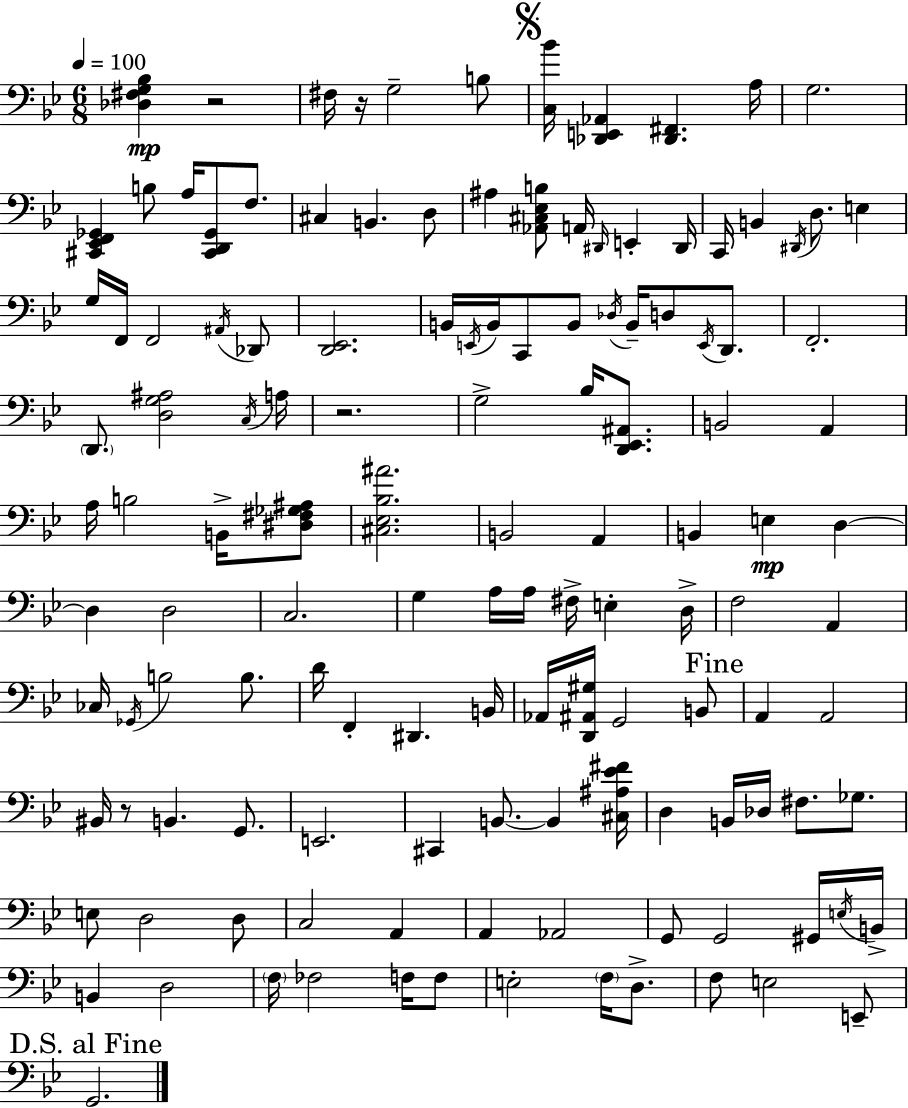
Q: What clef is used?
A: bass